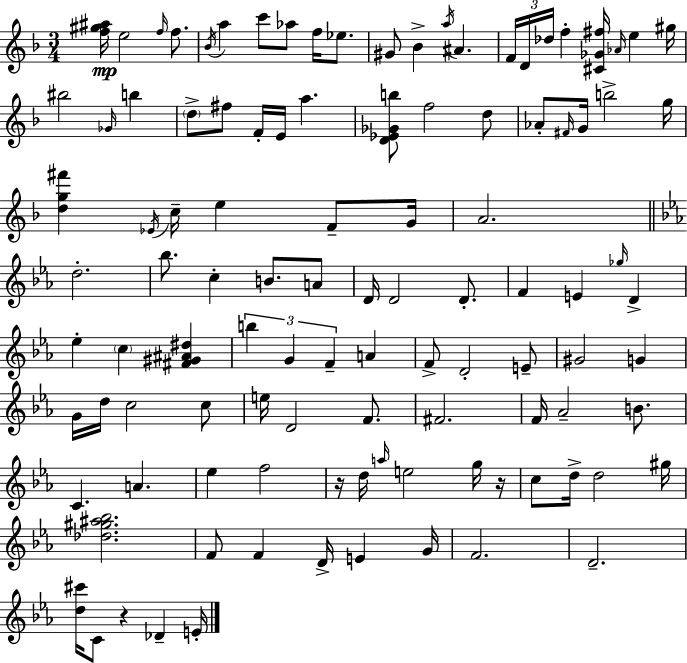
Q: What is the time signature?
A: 3/4